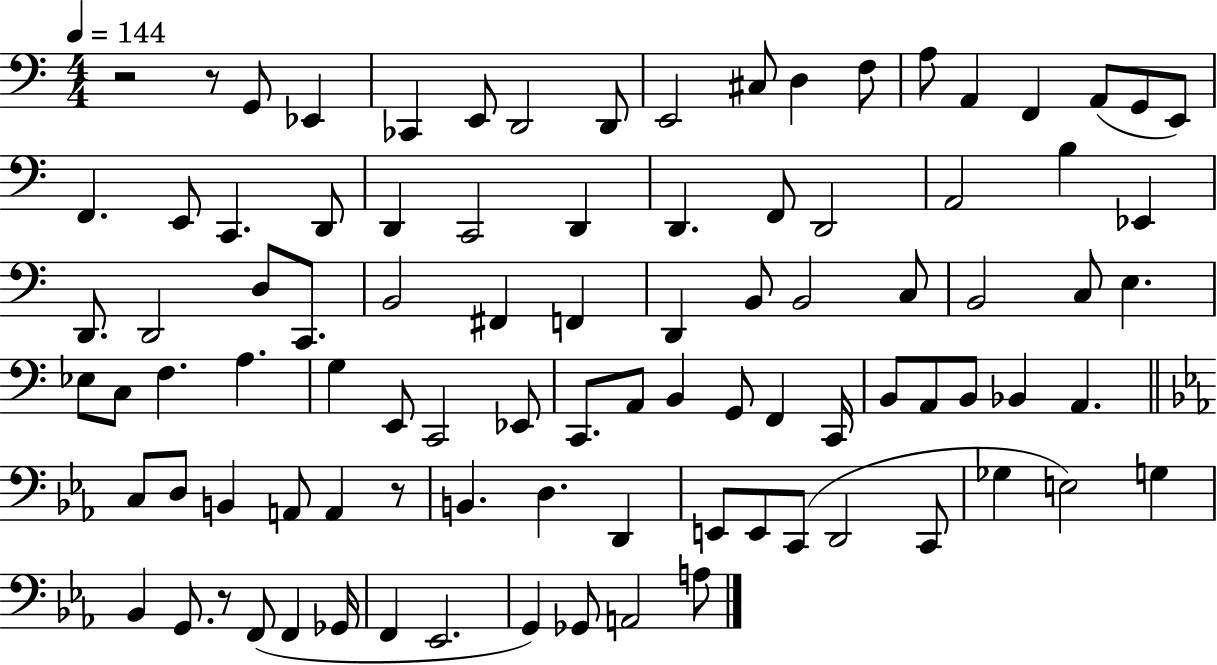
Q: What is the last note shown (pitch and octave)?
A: A3